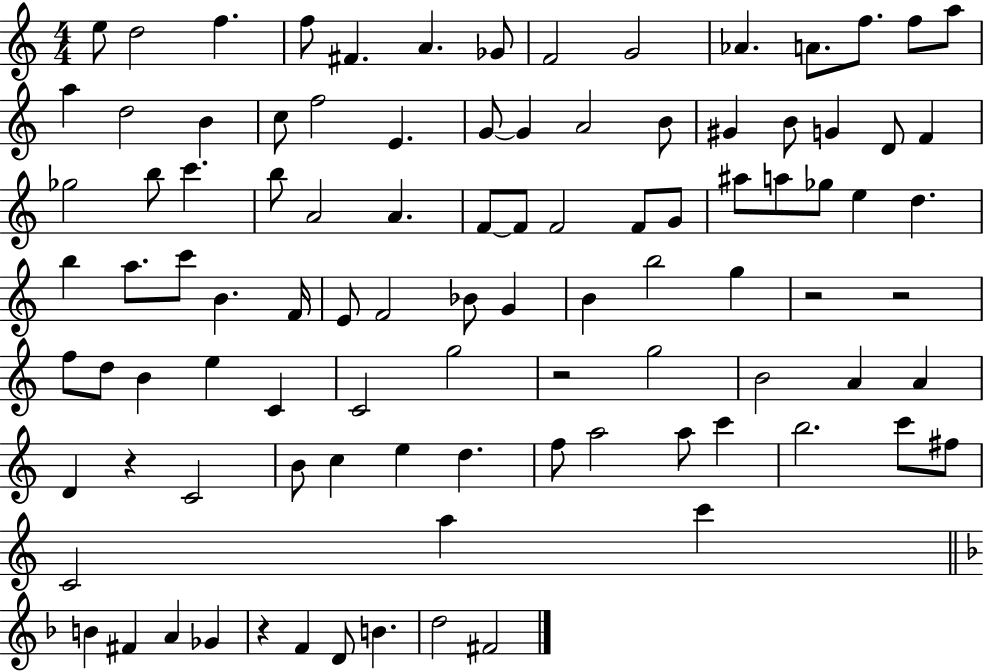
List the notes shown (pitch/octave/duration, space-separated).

E5/e D5/h F5/q. F5/e F#4/q. A4/q. Gb4/e F4/h G4/h Ab4/q. A4/e. F5/e. F5/e A5/e A5/q D5/h B4/q C5/e F5/h E4/q. G4/e G4/q A4/h B4/e G#4/q B4/e G4/q D4/e F4/q Gb5/h B5/e C6/q. B5/e A4/h A4/q. F4/e F4/e F4/h F4/e G4/e A#5/e A5/e Gb5/e E5/q D5/q. B5/q A5/e. C6/e B4/q. F4/s E4/e F4/h Bb4/e G4/q B4/q B5/h G5/q R/h R/h F5/e D5/e B4/q E5/q C4/q C4/h G5/h R/h G5/h B4/h A4/q A4/q D4/q R/q C4/h B4/e C5/q E5/q D5/q. F5/e A5/h A5/e C6/q B5/h. C6/e F#5/e C4/h A5/q C6/q B4/q F#4/q A4/q Gb4/q R/q F4/q D4/e B4/q. D5/h F#4/h